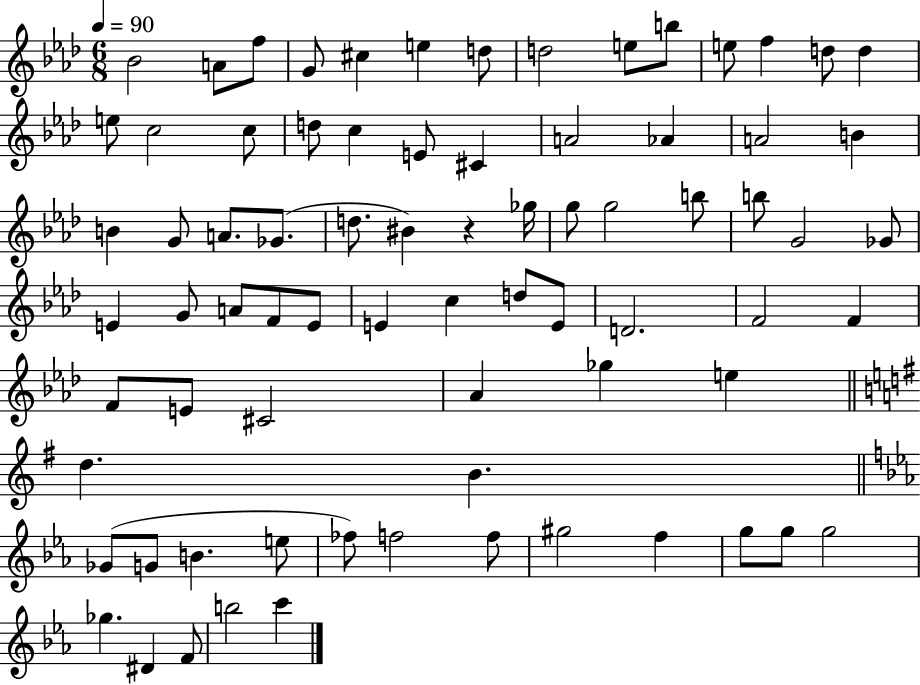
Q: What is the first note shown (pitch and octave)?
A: Bb4